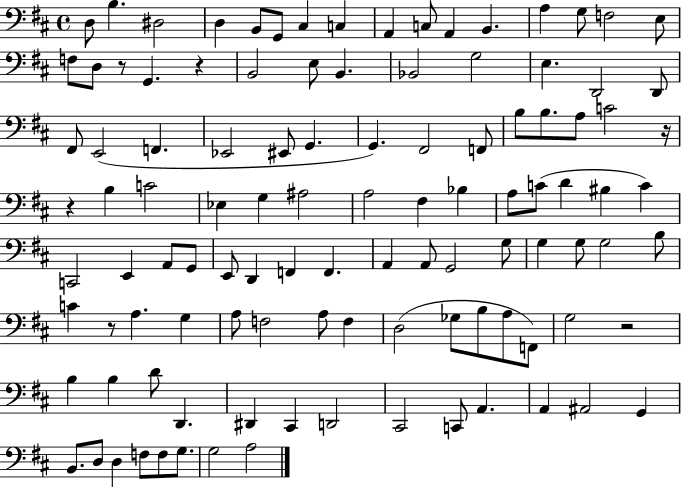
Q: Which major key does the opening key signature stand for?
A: D major